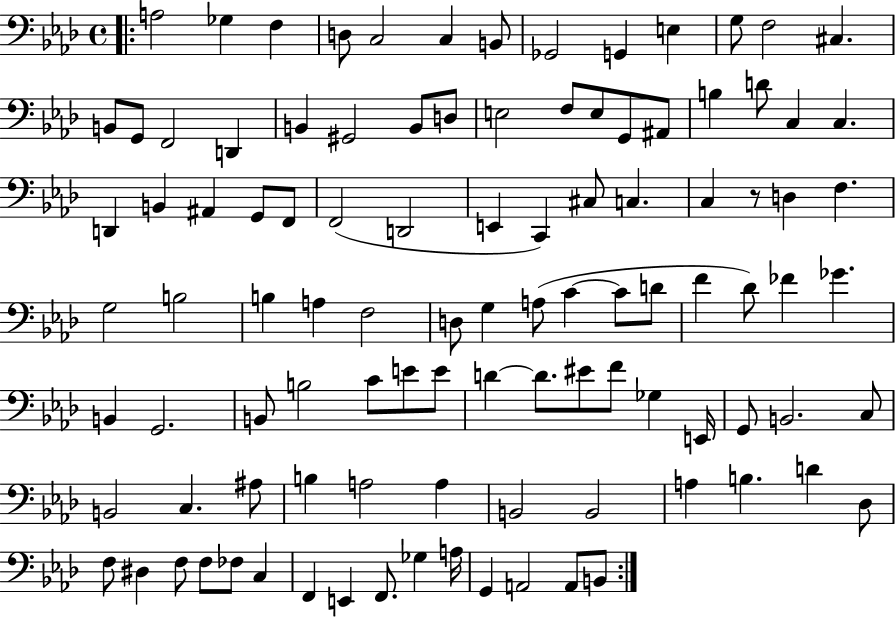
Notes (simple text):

A3/h Gb3/q F3/q D3/e C3/h C3/q B2/e Gb2/h G2/q E3/q G3/e F3/h C#3/q. B2/e G2/e F2/h D2/q B2/q G#2/h B2/e D3/e E3/h F3/e E3/e G2/e A#2/e B3/q D4/e C3/q C3/q. D2/q B2/q A#2/q G2/e F2/e F2/h D2/h E2/q C2/q C#3/e C3/q. C3/q R/e D3/q F3/q. G3/h B3/h B3/q A3/q F3/h D3/e G3/q A3/e C4/q C4/e D4/e F4/q Db4/e Fb4/q Gb4/q. B2/q G2/h. B2/e B3/h C4/e E4/e E4/e D4/q D4/e. E#4/e F4/e Gb3/q E2/s G2/e B2/h. C3/e B2/h C3/q. A#3/e B3/q A3/h A3/q B2/h B2/h A3/q B3/q. D4/q Db3/e F3/e D#3/q F3/e F3/e Fb3/e C3/q F2/q E2/q F2/e. Gb3/q A3/s G2/q A2/h A2/e B2/e